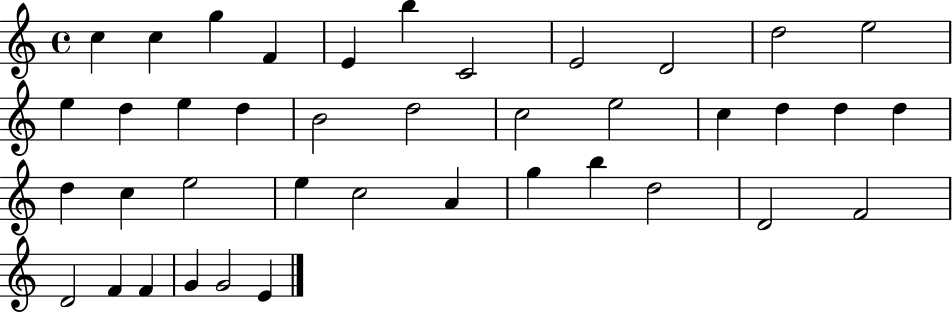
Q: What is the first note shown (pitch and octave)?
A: C5